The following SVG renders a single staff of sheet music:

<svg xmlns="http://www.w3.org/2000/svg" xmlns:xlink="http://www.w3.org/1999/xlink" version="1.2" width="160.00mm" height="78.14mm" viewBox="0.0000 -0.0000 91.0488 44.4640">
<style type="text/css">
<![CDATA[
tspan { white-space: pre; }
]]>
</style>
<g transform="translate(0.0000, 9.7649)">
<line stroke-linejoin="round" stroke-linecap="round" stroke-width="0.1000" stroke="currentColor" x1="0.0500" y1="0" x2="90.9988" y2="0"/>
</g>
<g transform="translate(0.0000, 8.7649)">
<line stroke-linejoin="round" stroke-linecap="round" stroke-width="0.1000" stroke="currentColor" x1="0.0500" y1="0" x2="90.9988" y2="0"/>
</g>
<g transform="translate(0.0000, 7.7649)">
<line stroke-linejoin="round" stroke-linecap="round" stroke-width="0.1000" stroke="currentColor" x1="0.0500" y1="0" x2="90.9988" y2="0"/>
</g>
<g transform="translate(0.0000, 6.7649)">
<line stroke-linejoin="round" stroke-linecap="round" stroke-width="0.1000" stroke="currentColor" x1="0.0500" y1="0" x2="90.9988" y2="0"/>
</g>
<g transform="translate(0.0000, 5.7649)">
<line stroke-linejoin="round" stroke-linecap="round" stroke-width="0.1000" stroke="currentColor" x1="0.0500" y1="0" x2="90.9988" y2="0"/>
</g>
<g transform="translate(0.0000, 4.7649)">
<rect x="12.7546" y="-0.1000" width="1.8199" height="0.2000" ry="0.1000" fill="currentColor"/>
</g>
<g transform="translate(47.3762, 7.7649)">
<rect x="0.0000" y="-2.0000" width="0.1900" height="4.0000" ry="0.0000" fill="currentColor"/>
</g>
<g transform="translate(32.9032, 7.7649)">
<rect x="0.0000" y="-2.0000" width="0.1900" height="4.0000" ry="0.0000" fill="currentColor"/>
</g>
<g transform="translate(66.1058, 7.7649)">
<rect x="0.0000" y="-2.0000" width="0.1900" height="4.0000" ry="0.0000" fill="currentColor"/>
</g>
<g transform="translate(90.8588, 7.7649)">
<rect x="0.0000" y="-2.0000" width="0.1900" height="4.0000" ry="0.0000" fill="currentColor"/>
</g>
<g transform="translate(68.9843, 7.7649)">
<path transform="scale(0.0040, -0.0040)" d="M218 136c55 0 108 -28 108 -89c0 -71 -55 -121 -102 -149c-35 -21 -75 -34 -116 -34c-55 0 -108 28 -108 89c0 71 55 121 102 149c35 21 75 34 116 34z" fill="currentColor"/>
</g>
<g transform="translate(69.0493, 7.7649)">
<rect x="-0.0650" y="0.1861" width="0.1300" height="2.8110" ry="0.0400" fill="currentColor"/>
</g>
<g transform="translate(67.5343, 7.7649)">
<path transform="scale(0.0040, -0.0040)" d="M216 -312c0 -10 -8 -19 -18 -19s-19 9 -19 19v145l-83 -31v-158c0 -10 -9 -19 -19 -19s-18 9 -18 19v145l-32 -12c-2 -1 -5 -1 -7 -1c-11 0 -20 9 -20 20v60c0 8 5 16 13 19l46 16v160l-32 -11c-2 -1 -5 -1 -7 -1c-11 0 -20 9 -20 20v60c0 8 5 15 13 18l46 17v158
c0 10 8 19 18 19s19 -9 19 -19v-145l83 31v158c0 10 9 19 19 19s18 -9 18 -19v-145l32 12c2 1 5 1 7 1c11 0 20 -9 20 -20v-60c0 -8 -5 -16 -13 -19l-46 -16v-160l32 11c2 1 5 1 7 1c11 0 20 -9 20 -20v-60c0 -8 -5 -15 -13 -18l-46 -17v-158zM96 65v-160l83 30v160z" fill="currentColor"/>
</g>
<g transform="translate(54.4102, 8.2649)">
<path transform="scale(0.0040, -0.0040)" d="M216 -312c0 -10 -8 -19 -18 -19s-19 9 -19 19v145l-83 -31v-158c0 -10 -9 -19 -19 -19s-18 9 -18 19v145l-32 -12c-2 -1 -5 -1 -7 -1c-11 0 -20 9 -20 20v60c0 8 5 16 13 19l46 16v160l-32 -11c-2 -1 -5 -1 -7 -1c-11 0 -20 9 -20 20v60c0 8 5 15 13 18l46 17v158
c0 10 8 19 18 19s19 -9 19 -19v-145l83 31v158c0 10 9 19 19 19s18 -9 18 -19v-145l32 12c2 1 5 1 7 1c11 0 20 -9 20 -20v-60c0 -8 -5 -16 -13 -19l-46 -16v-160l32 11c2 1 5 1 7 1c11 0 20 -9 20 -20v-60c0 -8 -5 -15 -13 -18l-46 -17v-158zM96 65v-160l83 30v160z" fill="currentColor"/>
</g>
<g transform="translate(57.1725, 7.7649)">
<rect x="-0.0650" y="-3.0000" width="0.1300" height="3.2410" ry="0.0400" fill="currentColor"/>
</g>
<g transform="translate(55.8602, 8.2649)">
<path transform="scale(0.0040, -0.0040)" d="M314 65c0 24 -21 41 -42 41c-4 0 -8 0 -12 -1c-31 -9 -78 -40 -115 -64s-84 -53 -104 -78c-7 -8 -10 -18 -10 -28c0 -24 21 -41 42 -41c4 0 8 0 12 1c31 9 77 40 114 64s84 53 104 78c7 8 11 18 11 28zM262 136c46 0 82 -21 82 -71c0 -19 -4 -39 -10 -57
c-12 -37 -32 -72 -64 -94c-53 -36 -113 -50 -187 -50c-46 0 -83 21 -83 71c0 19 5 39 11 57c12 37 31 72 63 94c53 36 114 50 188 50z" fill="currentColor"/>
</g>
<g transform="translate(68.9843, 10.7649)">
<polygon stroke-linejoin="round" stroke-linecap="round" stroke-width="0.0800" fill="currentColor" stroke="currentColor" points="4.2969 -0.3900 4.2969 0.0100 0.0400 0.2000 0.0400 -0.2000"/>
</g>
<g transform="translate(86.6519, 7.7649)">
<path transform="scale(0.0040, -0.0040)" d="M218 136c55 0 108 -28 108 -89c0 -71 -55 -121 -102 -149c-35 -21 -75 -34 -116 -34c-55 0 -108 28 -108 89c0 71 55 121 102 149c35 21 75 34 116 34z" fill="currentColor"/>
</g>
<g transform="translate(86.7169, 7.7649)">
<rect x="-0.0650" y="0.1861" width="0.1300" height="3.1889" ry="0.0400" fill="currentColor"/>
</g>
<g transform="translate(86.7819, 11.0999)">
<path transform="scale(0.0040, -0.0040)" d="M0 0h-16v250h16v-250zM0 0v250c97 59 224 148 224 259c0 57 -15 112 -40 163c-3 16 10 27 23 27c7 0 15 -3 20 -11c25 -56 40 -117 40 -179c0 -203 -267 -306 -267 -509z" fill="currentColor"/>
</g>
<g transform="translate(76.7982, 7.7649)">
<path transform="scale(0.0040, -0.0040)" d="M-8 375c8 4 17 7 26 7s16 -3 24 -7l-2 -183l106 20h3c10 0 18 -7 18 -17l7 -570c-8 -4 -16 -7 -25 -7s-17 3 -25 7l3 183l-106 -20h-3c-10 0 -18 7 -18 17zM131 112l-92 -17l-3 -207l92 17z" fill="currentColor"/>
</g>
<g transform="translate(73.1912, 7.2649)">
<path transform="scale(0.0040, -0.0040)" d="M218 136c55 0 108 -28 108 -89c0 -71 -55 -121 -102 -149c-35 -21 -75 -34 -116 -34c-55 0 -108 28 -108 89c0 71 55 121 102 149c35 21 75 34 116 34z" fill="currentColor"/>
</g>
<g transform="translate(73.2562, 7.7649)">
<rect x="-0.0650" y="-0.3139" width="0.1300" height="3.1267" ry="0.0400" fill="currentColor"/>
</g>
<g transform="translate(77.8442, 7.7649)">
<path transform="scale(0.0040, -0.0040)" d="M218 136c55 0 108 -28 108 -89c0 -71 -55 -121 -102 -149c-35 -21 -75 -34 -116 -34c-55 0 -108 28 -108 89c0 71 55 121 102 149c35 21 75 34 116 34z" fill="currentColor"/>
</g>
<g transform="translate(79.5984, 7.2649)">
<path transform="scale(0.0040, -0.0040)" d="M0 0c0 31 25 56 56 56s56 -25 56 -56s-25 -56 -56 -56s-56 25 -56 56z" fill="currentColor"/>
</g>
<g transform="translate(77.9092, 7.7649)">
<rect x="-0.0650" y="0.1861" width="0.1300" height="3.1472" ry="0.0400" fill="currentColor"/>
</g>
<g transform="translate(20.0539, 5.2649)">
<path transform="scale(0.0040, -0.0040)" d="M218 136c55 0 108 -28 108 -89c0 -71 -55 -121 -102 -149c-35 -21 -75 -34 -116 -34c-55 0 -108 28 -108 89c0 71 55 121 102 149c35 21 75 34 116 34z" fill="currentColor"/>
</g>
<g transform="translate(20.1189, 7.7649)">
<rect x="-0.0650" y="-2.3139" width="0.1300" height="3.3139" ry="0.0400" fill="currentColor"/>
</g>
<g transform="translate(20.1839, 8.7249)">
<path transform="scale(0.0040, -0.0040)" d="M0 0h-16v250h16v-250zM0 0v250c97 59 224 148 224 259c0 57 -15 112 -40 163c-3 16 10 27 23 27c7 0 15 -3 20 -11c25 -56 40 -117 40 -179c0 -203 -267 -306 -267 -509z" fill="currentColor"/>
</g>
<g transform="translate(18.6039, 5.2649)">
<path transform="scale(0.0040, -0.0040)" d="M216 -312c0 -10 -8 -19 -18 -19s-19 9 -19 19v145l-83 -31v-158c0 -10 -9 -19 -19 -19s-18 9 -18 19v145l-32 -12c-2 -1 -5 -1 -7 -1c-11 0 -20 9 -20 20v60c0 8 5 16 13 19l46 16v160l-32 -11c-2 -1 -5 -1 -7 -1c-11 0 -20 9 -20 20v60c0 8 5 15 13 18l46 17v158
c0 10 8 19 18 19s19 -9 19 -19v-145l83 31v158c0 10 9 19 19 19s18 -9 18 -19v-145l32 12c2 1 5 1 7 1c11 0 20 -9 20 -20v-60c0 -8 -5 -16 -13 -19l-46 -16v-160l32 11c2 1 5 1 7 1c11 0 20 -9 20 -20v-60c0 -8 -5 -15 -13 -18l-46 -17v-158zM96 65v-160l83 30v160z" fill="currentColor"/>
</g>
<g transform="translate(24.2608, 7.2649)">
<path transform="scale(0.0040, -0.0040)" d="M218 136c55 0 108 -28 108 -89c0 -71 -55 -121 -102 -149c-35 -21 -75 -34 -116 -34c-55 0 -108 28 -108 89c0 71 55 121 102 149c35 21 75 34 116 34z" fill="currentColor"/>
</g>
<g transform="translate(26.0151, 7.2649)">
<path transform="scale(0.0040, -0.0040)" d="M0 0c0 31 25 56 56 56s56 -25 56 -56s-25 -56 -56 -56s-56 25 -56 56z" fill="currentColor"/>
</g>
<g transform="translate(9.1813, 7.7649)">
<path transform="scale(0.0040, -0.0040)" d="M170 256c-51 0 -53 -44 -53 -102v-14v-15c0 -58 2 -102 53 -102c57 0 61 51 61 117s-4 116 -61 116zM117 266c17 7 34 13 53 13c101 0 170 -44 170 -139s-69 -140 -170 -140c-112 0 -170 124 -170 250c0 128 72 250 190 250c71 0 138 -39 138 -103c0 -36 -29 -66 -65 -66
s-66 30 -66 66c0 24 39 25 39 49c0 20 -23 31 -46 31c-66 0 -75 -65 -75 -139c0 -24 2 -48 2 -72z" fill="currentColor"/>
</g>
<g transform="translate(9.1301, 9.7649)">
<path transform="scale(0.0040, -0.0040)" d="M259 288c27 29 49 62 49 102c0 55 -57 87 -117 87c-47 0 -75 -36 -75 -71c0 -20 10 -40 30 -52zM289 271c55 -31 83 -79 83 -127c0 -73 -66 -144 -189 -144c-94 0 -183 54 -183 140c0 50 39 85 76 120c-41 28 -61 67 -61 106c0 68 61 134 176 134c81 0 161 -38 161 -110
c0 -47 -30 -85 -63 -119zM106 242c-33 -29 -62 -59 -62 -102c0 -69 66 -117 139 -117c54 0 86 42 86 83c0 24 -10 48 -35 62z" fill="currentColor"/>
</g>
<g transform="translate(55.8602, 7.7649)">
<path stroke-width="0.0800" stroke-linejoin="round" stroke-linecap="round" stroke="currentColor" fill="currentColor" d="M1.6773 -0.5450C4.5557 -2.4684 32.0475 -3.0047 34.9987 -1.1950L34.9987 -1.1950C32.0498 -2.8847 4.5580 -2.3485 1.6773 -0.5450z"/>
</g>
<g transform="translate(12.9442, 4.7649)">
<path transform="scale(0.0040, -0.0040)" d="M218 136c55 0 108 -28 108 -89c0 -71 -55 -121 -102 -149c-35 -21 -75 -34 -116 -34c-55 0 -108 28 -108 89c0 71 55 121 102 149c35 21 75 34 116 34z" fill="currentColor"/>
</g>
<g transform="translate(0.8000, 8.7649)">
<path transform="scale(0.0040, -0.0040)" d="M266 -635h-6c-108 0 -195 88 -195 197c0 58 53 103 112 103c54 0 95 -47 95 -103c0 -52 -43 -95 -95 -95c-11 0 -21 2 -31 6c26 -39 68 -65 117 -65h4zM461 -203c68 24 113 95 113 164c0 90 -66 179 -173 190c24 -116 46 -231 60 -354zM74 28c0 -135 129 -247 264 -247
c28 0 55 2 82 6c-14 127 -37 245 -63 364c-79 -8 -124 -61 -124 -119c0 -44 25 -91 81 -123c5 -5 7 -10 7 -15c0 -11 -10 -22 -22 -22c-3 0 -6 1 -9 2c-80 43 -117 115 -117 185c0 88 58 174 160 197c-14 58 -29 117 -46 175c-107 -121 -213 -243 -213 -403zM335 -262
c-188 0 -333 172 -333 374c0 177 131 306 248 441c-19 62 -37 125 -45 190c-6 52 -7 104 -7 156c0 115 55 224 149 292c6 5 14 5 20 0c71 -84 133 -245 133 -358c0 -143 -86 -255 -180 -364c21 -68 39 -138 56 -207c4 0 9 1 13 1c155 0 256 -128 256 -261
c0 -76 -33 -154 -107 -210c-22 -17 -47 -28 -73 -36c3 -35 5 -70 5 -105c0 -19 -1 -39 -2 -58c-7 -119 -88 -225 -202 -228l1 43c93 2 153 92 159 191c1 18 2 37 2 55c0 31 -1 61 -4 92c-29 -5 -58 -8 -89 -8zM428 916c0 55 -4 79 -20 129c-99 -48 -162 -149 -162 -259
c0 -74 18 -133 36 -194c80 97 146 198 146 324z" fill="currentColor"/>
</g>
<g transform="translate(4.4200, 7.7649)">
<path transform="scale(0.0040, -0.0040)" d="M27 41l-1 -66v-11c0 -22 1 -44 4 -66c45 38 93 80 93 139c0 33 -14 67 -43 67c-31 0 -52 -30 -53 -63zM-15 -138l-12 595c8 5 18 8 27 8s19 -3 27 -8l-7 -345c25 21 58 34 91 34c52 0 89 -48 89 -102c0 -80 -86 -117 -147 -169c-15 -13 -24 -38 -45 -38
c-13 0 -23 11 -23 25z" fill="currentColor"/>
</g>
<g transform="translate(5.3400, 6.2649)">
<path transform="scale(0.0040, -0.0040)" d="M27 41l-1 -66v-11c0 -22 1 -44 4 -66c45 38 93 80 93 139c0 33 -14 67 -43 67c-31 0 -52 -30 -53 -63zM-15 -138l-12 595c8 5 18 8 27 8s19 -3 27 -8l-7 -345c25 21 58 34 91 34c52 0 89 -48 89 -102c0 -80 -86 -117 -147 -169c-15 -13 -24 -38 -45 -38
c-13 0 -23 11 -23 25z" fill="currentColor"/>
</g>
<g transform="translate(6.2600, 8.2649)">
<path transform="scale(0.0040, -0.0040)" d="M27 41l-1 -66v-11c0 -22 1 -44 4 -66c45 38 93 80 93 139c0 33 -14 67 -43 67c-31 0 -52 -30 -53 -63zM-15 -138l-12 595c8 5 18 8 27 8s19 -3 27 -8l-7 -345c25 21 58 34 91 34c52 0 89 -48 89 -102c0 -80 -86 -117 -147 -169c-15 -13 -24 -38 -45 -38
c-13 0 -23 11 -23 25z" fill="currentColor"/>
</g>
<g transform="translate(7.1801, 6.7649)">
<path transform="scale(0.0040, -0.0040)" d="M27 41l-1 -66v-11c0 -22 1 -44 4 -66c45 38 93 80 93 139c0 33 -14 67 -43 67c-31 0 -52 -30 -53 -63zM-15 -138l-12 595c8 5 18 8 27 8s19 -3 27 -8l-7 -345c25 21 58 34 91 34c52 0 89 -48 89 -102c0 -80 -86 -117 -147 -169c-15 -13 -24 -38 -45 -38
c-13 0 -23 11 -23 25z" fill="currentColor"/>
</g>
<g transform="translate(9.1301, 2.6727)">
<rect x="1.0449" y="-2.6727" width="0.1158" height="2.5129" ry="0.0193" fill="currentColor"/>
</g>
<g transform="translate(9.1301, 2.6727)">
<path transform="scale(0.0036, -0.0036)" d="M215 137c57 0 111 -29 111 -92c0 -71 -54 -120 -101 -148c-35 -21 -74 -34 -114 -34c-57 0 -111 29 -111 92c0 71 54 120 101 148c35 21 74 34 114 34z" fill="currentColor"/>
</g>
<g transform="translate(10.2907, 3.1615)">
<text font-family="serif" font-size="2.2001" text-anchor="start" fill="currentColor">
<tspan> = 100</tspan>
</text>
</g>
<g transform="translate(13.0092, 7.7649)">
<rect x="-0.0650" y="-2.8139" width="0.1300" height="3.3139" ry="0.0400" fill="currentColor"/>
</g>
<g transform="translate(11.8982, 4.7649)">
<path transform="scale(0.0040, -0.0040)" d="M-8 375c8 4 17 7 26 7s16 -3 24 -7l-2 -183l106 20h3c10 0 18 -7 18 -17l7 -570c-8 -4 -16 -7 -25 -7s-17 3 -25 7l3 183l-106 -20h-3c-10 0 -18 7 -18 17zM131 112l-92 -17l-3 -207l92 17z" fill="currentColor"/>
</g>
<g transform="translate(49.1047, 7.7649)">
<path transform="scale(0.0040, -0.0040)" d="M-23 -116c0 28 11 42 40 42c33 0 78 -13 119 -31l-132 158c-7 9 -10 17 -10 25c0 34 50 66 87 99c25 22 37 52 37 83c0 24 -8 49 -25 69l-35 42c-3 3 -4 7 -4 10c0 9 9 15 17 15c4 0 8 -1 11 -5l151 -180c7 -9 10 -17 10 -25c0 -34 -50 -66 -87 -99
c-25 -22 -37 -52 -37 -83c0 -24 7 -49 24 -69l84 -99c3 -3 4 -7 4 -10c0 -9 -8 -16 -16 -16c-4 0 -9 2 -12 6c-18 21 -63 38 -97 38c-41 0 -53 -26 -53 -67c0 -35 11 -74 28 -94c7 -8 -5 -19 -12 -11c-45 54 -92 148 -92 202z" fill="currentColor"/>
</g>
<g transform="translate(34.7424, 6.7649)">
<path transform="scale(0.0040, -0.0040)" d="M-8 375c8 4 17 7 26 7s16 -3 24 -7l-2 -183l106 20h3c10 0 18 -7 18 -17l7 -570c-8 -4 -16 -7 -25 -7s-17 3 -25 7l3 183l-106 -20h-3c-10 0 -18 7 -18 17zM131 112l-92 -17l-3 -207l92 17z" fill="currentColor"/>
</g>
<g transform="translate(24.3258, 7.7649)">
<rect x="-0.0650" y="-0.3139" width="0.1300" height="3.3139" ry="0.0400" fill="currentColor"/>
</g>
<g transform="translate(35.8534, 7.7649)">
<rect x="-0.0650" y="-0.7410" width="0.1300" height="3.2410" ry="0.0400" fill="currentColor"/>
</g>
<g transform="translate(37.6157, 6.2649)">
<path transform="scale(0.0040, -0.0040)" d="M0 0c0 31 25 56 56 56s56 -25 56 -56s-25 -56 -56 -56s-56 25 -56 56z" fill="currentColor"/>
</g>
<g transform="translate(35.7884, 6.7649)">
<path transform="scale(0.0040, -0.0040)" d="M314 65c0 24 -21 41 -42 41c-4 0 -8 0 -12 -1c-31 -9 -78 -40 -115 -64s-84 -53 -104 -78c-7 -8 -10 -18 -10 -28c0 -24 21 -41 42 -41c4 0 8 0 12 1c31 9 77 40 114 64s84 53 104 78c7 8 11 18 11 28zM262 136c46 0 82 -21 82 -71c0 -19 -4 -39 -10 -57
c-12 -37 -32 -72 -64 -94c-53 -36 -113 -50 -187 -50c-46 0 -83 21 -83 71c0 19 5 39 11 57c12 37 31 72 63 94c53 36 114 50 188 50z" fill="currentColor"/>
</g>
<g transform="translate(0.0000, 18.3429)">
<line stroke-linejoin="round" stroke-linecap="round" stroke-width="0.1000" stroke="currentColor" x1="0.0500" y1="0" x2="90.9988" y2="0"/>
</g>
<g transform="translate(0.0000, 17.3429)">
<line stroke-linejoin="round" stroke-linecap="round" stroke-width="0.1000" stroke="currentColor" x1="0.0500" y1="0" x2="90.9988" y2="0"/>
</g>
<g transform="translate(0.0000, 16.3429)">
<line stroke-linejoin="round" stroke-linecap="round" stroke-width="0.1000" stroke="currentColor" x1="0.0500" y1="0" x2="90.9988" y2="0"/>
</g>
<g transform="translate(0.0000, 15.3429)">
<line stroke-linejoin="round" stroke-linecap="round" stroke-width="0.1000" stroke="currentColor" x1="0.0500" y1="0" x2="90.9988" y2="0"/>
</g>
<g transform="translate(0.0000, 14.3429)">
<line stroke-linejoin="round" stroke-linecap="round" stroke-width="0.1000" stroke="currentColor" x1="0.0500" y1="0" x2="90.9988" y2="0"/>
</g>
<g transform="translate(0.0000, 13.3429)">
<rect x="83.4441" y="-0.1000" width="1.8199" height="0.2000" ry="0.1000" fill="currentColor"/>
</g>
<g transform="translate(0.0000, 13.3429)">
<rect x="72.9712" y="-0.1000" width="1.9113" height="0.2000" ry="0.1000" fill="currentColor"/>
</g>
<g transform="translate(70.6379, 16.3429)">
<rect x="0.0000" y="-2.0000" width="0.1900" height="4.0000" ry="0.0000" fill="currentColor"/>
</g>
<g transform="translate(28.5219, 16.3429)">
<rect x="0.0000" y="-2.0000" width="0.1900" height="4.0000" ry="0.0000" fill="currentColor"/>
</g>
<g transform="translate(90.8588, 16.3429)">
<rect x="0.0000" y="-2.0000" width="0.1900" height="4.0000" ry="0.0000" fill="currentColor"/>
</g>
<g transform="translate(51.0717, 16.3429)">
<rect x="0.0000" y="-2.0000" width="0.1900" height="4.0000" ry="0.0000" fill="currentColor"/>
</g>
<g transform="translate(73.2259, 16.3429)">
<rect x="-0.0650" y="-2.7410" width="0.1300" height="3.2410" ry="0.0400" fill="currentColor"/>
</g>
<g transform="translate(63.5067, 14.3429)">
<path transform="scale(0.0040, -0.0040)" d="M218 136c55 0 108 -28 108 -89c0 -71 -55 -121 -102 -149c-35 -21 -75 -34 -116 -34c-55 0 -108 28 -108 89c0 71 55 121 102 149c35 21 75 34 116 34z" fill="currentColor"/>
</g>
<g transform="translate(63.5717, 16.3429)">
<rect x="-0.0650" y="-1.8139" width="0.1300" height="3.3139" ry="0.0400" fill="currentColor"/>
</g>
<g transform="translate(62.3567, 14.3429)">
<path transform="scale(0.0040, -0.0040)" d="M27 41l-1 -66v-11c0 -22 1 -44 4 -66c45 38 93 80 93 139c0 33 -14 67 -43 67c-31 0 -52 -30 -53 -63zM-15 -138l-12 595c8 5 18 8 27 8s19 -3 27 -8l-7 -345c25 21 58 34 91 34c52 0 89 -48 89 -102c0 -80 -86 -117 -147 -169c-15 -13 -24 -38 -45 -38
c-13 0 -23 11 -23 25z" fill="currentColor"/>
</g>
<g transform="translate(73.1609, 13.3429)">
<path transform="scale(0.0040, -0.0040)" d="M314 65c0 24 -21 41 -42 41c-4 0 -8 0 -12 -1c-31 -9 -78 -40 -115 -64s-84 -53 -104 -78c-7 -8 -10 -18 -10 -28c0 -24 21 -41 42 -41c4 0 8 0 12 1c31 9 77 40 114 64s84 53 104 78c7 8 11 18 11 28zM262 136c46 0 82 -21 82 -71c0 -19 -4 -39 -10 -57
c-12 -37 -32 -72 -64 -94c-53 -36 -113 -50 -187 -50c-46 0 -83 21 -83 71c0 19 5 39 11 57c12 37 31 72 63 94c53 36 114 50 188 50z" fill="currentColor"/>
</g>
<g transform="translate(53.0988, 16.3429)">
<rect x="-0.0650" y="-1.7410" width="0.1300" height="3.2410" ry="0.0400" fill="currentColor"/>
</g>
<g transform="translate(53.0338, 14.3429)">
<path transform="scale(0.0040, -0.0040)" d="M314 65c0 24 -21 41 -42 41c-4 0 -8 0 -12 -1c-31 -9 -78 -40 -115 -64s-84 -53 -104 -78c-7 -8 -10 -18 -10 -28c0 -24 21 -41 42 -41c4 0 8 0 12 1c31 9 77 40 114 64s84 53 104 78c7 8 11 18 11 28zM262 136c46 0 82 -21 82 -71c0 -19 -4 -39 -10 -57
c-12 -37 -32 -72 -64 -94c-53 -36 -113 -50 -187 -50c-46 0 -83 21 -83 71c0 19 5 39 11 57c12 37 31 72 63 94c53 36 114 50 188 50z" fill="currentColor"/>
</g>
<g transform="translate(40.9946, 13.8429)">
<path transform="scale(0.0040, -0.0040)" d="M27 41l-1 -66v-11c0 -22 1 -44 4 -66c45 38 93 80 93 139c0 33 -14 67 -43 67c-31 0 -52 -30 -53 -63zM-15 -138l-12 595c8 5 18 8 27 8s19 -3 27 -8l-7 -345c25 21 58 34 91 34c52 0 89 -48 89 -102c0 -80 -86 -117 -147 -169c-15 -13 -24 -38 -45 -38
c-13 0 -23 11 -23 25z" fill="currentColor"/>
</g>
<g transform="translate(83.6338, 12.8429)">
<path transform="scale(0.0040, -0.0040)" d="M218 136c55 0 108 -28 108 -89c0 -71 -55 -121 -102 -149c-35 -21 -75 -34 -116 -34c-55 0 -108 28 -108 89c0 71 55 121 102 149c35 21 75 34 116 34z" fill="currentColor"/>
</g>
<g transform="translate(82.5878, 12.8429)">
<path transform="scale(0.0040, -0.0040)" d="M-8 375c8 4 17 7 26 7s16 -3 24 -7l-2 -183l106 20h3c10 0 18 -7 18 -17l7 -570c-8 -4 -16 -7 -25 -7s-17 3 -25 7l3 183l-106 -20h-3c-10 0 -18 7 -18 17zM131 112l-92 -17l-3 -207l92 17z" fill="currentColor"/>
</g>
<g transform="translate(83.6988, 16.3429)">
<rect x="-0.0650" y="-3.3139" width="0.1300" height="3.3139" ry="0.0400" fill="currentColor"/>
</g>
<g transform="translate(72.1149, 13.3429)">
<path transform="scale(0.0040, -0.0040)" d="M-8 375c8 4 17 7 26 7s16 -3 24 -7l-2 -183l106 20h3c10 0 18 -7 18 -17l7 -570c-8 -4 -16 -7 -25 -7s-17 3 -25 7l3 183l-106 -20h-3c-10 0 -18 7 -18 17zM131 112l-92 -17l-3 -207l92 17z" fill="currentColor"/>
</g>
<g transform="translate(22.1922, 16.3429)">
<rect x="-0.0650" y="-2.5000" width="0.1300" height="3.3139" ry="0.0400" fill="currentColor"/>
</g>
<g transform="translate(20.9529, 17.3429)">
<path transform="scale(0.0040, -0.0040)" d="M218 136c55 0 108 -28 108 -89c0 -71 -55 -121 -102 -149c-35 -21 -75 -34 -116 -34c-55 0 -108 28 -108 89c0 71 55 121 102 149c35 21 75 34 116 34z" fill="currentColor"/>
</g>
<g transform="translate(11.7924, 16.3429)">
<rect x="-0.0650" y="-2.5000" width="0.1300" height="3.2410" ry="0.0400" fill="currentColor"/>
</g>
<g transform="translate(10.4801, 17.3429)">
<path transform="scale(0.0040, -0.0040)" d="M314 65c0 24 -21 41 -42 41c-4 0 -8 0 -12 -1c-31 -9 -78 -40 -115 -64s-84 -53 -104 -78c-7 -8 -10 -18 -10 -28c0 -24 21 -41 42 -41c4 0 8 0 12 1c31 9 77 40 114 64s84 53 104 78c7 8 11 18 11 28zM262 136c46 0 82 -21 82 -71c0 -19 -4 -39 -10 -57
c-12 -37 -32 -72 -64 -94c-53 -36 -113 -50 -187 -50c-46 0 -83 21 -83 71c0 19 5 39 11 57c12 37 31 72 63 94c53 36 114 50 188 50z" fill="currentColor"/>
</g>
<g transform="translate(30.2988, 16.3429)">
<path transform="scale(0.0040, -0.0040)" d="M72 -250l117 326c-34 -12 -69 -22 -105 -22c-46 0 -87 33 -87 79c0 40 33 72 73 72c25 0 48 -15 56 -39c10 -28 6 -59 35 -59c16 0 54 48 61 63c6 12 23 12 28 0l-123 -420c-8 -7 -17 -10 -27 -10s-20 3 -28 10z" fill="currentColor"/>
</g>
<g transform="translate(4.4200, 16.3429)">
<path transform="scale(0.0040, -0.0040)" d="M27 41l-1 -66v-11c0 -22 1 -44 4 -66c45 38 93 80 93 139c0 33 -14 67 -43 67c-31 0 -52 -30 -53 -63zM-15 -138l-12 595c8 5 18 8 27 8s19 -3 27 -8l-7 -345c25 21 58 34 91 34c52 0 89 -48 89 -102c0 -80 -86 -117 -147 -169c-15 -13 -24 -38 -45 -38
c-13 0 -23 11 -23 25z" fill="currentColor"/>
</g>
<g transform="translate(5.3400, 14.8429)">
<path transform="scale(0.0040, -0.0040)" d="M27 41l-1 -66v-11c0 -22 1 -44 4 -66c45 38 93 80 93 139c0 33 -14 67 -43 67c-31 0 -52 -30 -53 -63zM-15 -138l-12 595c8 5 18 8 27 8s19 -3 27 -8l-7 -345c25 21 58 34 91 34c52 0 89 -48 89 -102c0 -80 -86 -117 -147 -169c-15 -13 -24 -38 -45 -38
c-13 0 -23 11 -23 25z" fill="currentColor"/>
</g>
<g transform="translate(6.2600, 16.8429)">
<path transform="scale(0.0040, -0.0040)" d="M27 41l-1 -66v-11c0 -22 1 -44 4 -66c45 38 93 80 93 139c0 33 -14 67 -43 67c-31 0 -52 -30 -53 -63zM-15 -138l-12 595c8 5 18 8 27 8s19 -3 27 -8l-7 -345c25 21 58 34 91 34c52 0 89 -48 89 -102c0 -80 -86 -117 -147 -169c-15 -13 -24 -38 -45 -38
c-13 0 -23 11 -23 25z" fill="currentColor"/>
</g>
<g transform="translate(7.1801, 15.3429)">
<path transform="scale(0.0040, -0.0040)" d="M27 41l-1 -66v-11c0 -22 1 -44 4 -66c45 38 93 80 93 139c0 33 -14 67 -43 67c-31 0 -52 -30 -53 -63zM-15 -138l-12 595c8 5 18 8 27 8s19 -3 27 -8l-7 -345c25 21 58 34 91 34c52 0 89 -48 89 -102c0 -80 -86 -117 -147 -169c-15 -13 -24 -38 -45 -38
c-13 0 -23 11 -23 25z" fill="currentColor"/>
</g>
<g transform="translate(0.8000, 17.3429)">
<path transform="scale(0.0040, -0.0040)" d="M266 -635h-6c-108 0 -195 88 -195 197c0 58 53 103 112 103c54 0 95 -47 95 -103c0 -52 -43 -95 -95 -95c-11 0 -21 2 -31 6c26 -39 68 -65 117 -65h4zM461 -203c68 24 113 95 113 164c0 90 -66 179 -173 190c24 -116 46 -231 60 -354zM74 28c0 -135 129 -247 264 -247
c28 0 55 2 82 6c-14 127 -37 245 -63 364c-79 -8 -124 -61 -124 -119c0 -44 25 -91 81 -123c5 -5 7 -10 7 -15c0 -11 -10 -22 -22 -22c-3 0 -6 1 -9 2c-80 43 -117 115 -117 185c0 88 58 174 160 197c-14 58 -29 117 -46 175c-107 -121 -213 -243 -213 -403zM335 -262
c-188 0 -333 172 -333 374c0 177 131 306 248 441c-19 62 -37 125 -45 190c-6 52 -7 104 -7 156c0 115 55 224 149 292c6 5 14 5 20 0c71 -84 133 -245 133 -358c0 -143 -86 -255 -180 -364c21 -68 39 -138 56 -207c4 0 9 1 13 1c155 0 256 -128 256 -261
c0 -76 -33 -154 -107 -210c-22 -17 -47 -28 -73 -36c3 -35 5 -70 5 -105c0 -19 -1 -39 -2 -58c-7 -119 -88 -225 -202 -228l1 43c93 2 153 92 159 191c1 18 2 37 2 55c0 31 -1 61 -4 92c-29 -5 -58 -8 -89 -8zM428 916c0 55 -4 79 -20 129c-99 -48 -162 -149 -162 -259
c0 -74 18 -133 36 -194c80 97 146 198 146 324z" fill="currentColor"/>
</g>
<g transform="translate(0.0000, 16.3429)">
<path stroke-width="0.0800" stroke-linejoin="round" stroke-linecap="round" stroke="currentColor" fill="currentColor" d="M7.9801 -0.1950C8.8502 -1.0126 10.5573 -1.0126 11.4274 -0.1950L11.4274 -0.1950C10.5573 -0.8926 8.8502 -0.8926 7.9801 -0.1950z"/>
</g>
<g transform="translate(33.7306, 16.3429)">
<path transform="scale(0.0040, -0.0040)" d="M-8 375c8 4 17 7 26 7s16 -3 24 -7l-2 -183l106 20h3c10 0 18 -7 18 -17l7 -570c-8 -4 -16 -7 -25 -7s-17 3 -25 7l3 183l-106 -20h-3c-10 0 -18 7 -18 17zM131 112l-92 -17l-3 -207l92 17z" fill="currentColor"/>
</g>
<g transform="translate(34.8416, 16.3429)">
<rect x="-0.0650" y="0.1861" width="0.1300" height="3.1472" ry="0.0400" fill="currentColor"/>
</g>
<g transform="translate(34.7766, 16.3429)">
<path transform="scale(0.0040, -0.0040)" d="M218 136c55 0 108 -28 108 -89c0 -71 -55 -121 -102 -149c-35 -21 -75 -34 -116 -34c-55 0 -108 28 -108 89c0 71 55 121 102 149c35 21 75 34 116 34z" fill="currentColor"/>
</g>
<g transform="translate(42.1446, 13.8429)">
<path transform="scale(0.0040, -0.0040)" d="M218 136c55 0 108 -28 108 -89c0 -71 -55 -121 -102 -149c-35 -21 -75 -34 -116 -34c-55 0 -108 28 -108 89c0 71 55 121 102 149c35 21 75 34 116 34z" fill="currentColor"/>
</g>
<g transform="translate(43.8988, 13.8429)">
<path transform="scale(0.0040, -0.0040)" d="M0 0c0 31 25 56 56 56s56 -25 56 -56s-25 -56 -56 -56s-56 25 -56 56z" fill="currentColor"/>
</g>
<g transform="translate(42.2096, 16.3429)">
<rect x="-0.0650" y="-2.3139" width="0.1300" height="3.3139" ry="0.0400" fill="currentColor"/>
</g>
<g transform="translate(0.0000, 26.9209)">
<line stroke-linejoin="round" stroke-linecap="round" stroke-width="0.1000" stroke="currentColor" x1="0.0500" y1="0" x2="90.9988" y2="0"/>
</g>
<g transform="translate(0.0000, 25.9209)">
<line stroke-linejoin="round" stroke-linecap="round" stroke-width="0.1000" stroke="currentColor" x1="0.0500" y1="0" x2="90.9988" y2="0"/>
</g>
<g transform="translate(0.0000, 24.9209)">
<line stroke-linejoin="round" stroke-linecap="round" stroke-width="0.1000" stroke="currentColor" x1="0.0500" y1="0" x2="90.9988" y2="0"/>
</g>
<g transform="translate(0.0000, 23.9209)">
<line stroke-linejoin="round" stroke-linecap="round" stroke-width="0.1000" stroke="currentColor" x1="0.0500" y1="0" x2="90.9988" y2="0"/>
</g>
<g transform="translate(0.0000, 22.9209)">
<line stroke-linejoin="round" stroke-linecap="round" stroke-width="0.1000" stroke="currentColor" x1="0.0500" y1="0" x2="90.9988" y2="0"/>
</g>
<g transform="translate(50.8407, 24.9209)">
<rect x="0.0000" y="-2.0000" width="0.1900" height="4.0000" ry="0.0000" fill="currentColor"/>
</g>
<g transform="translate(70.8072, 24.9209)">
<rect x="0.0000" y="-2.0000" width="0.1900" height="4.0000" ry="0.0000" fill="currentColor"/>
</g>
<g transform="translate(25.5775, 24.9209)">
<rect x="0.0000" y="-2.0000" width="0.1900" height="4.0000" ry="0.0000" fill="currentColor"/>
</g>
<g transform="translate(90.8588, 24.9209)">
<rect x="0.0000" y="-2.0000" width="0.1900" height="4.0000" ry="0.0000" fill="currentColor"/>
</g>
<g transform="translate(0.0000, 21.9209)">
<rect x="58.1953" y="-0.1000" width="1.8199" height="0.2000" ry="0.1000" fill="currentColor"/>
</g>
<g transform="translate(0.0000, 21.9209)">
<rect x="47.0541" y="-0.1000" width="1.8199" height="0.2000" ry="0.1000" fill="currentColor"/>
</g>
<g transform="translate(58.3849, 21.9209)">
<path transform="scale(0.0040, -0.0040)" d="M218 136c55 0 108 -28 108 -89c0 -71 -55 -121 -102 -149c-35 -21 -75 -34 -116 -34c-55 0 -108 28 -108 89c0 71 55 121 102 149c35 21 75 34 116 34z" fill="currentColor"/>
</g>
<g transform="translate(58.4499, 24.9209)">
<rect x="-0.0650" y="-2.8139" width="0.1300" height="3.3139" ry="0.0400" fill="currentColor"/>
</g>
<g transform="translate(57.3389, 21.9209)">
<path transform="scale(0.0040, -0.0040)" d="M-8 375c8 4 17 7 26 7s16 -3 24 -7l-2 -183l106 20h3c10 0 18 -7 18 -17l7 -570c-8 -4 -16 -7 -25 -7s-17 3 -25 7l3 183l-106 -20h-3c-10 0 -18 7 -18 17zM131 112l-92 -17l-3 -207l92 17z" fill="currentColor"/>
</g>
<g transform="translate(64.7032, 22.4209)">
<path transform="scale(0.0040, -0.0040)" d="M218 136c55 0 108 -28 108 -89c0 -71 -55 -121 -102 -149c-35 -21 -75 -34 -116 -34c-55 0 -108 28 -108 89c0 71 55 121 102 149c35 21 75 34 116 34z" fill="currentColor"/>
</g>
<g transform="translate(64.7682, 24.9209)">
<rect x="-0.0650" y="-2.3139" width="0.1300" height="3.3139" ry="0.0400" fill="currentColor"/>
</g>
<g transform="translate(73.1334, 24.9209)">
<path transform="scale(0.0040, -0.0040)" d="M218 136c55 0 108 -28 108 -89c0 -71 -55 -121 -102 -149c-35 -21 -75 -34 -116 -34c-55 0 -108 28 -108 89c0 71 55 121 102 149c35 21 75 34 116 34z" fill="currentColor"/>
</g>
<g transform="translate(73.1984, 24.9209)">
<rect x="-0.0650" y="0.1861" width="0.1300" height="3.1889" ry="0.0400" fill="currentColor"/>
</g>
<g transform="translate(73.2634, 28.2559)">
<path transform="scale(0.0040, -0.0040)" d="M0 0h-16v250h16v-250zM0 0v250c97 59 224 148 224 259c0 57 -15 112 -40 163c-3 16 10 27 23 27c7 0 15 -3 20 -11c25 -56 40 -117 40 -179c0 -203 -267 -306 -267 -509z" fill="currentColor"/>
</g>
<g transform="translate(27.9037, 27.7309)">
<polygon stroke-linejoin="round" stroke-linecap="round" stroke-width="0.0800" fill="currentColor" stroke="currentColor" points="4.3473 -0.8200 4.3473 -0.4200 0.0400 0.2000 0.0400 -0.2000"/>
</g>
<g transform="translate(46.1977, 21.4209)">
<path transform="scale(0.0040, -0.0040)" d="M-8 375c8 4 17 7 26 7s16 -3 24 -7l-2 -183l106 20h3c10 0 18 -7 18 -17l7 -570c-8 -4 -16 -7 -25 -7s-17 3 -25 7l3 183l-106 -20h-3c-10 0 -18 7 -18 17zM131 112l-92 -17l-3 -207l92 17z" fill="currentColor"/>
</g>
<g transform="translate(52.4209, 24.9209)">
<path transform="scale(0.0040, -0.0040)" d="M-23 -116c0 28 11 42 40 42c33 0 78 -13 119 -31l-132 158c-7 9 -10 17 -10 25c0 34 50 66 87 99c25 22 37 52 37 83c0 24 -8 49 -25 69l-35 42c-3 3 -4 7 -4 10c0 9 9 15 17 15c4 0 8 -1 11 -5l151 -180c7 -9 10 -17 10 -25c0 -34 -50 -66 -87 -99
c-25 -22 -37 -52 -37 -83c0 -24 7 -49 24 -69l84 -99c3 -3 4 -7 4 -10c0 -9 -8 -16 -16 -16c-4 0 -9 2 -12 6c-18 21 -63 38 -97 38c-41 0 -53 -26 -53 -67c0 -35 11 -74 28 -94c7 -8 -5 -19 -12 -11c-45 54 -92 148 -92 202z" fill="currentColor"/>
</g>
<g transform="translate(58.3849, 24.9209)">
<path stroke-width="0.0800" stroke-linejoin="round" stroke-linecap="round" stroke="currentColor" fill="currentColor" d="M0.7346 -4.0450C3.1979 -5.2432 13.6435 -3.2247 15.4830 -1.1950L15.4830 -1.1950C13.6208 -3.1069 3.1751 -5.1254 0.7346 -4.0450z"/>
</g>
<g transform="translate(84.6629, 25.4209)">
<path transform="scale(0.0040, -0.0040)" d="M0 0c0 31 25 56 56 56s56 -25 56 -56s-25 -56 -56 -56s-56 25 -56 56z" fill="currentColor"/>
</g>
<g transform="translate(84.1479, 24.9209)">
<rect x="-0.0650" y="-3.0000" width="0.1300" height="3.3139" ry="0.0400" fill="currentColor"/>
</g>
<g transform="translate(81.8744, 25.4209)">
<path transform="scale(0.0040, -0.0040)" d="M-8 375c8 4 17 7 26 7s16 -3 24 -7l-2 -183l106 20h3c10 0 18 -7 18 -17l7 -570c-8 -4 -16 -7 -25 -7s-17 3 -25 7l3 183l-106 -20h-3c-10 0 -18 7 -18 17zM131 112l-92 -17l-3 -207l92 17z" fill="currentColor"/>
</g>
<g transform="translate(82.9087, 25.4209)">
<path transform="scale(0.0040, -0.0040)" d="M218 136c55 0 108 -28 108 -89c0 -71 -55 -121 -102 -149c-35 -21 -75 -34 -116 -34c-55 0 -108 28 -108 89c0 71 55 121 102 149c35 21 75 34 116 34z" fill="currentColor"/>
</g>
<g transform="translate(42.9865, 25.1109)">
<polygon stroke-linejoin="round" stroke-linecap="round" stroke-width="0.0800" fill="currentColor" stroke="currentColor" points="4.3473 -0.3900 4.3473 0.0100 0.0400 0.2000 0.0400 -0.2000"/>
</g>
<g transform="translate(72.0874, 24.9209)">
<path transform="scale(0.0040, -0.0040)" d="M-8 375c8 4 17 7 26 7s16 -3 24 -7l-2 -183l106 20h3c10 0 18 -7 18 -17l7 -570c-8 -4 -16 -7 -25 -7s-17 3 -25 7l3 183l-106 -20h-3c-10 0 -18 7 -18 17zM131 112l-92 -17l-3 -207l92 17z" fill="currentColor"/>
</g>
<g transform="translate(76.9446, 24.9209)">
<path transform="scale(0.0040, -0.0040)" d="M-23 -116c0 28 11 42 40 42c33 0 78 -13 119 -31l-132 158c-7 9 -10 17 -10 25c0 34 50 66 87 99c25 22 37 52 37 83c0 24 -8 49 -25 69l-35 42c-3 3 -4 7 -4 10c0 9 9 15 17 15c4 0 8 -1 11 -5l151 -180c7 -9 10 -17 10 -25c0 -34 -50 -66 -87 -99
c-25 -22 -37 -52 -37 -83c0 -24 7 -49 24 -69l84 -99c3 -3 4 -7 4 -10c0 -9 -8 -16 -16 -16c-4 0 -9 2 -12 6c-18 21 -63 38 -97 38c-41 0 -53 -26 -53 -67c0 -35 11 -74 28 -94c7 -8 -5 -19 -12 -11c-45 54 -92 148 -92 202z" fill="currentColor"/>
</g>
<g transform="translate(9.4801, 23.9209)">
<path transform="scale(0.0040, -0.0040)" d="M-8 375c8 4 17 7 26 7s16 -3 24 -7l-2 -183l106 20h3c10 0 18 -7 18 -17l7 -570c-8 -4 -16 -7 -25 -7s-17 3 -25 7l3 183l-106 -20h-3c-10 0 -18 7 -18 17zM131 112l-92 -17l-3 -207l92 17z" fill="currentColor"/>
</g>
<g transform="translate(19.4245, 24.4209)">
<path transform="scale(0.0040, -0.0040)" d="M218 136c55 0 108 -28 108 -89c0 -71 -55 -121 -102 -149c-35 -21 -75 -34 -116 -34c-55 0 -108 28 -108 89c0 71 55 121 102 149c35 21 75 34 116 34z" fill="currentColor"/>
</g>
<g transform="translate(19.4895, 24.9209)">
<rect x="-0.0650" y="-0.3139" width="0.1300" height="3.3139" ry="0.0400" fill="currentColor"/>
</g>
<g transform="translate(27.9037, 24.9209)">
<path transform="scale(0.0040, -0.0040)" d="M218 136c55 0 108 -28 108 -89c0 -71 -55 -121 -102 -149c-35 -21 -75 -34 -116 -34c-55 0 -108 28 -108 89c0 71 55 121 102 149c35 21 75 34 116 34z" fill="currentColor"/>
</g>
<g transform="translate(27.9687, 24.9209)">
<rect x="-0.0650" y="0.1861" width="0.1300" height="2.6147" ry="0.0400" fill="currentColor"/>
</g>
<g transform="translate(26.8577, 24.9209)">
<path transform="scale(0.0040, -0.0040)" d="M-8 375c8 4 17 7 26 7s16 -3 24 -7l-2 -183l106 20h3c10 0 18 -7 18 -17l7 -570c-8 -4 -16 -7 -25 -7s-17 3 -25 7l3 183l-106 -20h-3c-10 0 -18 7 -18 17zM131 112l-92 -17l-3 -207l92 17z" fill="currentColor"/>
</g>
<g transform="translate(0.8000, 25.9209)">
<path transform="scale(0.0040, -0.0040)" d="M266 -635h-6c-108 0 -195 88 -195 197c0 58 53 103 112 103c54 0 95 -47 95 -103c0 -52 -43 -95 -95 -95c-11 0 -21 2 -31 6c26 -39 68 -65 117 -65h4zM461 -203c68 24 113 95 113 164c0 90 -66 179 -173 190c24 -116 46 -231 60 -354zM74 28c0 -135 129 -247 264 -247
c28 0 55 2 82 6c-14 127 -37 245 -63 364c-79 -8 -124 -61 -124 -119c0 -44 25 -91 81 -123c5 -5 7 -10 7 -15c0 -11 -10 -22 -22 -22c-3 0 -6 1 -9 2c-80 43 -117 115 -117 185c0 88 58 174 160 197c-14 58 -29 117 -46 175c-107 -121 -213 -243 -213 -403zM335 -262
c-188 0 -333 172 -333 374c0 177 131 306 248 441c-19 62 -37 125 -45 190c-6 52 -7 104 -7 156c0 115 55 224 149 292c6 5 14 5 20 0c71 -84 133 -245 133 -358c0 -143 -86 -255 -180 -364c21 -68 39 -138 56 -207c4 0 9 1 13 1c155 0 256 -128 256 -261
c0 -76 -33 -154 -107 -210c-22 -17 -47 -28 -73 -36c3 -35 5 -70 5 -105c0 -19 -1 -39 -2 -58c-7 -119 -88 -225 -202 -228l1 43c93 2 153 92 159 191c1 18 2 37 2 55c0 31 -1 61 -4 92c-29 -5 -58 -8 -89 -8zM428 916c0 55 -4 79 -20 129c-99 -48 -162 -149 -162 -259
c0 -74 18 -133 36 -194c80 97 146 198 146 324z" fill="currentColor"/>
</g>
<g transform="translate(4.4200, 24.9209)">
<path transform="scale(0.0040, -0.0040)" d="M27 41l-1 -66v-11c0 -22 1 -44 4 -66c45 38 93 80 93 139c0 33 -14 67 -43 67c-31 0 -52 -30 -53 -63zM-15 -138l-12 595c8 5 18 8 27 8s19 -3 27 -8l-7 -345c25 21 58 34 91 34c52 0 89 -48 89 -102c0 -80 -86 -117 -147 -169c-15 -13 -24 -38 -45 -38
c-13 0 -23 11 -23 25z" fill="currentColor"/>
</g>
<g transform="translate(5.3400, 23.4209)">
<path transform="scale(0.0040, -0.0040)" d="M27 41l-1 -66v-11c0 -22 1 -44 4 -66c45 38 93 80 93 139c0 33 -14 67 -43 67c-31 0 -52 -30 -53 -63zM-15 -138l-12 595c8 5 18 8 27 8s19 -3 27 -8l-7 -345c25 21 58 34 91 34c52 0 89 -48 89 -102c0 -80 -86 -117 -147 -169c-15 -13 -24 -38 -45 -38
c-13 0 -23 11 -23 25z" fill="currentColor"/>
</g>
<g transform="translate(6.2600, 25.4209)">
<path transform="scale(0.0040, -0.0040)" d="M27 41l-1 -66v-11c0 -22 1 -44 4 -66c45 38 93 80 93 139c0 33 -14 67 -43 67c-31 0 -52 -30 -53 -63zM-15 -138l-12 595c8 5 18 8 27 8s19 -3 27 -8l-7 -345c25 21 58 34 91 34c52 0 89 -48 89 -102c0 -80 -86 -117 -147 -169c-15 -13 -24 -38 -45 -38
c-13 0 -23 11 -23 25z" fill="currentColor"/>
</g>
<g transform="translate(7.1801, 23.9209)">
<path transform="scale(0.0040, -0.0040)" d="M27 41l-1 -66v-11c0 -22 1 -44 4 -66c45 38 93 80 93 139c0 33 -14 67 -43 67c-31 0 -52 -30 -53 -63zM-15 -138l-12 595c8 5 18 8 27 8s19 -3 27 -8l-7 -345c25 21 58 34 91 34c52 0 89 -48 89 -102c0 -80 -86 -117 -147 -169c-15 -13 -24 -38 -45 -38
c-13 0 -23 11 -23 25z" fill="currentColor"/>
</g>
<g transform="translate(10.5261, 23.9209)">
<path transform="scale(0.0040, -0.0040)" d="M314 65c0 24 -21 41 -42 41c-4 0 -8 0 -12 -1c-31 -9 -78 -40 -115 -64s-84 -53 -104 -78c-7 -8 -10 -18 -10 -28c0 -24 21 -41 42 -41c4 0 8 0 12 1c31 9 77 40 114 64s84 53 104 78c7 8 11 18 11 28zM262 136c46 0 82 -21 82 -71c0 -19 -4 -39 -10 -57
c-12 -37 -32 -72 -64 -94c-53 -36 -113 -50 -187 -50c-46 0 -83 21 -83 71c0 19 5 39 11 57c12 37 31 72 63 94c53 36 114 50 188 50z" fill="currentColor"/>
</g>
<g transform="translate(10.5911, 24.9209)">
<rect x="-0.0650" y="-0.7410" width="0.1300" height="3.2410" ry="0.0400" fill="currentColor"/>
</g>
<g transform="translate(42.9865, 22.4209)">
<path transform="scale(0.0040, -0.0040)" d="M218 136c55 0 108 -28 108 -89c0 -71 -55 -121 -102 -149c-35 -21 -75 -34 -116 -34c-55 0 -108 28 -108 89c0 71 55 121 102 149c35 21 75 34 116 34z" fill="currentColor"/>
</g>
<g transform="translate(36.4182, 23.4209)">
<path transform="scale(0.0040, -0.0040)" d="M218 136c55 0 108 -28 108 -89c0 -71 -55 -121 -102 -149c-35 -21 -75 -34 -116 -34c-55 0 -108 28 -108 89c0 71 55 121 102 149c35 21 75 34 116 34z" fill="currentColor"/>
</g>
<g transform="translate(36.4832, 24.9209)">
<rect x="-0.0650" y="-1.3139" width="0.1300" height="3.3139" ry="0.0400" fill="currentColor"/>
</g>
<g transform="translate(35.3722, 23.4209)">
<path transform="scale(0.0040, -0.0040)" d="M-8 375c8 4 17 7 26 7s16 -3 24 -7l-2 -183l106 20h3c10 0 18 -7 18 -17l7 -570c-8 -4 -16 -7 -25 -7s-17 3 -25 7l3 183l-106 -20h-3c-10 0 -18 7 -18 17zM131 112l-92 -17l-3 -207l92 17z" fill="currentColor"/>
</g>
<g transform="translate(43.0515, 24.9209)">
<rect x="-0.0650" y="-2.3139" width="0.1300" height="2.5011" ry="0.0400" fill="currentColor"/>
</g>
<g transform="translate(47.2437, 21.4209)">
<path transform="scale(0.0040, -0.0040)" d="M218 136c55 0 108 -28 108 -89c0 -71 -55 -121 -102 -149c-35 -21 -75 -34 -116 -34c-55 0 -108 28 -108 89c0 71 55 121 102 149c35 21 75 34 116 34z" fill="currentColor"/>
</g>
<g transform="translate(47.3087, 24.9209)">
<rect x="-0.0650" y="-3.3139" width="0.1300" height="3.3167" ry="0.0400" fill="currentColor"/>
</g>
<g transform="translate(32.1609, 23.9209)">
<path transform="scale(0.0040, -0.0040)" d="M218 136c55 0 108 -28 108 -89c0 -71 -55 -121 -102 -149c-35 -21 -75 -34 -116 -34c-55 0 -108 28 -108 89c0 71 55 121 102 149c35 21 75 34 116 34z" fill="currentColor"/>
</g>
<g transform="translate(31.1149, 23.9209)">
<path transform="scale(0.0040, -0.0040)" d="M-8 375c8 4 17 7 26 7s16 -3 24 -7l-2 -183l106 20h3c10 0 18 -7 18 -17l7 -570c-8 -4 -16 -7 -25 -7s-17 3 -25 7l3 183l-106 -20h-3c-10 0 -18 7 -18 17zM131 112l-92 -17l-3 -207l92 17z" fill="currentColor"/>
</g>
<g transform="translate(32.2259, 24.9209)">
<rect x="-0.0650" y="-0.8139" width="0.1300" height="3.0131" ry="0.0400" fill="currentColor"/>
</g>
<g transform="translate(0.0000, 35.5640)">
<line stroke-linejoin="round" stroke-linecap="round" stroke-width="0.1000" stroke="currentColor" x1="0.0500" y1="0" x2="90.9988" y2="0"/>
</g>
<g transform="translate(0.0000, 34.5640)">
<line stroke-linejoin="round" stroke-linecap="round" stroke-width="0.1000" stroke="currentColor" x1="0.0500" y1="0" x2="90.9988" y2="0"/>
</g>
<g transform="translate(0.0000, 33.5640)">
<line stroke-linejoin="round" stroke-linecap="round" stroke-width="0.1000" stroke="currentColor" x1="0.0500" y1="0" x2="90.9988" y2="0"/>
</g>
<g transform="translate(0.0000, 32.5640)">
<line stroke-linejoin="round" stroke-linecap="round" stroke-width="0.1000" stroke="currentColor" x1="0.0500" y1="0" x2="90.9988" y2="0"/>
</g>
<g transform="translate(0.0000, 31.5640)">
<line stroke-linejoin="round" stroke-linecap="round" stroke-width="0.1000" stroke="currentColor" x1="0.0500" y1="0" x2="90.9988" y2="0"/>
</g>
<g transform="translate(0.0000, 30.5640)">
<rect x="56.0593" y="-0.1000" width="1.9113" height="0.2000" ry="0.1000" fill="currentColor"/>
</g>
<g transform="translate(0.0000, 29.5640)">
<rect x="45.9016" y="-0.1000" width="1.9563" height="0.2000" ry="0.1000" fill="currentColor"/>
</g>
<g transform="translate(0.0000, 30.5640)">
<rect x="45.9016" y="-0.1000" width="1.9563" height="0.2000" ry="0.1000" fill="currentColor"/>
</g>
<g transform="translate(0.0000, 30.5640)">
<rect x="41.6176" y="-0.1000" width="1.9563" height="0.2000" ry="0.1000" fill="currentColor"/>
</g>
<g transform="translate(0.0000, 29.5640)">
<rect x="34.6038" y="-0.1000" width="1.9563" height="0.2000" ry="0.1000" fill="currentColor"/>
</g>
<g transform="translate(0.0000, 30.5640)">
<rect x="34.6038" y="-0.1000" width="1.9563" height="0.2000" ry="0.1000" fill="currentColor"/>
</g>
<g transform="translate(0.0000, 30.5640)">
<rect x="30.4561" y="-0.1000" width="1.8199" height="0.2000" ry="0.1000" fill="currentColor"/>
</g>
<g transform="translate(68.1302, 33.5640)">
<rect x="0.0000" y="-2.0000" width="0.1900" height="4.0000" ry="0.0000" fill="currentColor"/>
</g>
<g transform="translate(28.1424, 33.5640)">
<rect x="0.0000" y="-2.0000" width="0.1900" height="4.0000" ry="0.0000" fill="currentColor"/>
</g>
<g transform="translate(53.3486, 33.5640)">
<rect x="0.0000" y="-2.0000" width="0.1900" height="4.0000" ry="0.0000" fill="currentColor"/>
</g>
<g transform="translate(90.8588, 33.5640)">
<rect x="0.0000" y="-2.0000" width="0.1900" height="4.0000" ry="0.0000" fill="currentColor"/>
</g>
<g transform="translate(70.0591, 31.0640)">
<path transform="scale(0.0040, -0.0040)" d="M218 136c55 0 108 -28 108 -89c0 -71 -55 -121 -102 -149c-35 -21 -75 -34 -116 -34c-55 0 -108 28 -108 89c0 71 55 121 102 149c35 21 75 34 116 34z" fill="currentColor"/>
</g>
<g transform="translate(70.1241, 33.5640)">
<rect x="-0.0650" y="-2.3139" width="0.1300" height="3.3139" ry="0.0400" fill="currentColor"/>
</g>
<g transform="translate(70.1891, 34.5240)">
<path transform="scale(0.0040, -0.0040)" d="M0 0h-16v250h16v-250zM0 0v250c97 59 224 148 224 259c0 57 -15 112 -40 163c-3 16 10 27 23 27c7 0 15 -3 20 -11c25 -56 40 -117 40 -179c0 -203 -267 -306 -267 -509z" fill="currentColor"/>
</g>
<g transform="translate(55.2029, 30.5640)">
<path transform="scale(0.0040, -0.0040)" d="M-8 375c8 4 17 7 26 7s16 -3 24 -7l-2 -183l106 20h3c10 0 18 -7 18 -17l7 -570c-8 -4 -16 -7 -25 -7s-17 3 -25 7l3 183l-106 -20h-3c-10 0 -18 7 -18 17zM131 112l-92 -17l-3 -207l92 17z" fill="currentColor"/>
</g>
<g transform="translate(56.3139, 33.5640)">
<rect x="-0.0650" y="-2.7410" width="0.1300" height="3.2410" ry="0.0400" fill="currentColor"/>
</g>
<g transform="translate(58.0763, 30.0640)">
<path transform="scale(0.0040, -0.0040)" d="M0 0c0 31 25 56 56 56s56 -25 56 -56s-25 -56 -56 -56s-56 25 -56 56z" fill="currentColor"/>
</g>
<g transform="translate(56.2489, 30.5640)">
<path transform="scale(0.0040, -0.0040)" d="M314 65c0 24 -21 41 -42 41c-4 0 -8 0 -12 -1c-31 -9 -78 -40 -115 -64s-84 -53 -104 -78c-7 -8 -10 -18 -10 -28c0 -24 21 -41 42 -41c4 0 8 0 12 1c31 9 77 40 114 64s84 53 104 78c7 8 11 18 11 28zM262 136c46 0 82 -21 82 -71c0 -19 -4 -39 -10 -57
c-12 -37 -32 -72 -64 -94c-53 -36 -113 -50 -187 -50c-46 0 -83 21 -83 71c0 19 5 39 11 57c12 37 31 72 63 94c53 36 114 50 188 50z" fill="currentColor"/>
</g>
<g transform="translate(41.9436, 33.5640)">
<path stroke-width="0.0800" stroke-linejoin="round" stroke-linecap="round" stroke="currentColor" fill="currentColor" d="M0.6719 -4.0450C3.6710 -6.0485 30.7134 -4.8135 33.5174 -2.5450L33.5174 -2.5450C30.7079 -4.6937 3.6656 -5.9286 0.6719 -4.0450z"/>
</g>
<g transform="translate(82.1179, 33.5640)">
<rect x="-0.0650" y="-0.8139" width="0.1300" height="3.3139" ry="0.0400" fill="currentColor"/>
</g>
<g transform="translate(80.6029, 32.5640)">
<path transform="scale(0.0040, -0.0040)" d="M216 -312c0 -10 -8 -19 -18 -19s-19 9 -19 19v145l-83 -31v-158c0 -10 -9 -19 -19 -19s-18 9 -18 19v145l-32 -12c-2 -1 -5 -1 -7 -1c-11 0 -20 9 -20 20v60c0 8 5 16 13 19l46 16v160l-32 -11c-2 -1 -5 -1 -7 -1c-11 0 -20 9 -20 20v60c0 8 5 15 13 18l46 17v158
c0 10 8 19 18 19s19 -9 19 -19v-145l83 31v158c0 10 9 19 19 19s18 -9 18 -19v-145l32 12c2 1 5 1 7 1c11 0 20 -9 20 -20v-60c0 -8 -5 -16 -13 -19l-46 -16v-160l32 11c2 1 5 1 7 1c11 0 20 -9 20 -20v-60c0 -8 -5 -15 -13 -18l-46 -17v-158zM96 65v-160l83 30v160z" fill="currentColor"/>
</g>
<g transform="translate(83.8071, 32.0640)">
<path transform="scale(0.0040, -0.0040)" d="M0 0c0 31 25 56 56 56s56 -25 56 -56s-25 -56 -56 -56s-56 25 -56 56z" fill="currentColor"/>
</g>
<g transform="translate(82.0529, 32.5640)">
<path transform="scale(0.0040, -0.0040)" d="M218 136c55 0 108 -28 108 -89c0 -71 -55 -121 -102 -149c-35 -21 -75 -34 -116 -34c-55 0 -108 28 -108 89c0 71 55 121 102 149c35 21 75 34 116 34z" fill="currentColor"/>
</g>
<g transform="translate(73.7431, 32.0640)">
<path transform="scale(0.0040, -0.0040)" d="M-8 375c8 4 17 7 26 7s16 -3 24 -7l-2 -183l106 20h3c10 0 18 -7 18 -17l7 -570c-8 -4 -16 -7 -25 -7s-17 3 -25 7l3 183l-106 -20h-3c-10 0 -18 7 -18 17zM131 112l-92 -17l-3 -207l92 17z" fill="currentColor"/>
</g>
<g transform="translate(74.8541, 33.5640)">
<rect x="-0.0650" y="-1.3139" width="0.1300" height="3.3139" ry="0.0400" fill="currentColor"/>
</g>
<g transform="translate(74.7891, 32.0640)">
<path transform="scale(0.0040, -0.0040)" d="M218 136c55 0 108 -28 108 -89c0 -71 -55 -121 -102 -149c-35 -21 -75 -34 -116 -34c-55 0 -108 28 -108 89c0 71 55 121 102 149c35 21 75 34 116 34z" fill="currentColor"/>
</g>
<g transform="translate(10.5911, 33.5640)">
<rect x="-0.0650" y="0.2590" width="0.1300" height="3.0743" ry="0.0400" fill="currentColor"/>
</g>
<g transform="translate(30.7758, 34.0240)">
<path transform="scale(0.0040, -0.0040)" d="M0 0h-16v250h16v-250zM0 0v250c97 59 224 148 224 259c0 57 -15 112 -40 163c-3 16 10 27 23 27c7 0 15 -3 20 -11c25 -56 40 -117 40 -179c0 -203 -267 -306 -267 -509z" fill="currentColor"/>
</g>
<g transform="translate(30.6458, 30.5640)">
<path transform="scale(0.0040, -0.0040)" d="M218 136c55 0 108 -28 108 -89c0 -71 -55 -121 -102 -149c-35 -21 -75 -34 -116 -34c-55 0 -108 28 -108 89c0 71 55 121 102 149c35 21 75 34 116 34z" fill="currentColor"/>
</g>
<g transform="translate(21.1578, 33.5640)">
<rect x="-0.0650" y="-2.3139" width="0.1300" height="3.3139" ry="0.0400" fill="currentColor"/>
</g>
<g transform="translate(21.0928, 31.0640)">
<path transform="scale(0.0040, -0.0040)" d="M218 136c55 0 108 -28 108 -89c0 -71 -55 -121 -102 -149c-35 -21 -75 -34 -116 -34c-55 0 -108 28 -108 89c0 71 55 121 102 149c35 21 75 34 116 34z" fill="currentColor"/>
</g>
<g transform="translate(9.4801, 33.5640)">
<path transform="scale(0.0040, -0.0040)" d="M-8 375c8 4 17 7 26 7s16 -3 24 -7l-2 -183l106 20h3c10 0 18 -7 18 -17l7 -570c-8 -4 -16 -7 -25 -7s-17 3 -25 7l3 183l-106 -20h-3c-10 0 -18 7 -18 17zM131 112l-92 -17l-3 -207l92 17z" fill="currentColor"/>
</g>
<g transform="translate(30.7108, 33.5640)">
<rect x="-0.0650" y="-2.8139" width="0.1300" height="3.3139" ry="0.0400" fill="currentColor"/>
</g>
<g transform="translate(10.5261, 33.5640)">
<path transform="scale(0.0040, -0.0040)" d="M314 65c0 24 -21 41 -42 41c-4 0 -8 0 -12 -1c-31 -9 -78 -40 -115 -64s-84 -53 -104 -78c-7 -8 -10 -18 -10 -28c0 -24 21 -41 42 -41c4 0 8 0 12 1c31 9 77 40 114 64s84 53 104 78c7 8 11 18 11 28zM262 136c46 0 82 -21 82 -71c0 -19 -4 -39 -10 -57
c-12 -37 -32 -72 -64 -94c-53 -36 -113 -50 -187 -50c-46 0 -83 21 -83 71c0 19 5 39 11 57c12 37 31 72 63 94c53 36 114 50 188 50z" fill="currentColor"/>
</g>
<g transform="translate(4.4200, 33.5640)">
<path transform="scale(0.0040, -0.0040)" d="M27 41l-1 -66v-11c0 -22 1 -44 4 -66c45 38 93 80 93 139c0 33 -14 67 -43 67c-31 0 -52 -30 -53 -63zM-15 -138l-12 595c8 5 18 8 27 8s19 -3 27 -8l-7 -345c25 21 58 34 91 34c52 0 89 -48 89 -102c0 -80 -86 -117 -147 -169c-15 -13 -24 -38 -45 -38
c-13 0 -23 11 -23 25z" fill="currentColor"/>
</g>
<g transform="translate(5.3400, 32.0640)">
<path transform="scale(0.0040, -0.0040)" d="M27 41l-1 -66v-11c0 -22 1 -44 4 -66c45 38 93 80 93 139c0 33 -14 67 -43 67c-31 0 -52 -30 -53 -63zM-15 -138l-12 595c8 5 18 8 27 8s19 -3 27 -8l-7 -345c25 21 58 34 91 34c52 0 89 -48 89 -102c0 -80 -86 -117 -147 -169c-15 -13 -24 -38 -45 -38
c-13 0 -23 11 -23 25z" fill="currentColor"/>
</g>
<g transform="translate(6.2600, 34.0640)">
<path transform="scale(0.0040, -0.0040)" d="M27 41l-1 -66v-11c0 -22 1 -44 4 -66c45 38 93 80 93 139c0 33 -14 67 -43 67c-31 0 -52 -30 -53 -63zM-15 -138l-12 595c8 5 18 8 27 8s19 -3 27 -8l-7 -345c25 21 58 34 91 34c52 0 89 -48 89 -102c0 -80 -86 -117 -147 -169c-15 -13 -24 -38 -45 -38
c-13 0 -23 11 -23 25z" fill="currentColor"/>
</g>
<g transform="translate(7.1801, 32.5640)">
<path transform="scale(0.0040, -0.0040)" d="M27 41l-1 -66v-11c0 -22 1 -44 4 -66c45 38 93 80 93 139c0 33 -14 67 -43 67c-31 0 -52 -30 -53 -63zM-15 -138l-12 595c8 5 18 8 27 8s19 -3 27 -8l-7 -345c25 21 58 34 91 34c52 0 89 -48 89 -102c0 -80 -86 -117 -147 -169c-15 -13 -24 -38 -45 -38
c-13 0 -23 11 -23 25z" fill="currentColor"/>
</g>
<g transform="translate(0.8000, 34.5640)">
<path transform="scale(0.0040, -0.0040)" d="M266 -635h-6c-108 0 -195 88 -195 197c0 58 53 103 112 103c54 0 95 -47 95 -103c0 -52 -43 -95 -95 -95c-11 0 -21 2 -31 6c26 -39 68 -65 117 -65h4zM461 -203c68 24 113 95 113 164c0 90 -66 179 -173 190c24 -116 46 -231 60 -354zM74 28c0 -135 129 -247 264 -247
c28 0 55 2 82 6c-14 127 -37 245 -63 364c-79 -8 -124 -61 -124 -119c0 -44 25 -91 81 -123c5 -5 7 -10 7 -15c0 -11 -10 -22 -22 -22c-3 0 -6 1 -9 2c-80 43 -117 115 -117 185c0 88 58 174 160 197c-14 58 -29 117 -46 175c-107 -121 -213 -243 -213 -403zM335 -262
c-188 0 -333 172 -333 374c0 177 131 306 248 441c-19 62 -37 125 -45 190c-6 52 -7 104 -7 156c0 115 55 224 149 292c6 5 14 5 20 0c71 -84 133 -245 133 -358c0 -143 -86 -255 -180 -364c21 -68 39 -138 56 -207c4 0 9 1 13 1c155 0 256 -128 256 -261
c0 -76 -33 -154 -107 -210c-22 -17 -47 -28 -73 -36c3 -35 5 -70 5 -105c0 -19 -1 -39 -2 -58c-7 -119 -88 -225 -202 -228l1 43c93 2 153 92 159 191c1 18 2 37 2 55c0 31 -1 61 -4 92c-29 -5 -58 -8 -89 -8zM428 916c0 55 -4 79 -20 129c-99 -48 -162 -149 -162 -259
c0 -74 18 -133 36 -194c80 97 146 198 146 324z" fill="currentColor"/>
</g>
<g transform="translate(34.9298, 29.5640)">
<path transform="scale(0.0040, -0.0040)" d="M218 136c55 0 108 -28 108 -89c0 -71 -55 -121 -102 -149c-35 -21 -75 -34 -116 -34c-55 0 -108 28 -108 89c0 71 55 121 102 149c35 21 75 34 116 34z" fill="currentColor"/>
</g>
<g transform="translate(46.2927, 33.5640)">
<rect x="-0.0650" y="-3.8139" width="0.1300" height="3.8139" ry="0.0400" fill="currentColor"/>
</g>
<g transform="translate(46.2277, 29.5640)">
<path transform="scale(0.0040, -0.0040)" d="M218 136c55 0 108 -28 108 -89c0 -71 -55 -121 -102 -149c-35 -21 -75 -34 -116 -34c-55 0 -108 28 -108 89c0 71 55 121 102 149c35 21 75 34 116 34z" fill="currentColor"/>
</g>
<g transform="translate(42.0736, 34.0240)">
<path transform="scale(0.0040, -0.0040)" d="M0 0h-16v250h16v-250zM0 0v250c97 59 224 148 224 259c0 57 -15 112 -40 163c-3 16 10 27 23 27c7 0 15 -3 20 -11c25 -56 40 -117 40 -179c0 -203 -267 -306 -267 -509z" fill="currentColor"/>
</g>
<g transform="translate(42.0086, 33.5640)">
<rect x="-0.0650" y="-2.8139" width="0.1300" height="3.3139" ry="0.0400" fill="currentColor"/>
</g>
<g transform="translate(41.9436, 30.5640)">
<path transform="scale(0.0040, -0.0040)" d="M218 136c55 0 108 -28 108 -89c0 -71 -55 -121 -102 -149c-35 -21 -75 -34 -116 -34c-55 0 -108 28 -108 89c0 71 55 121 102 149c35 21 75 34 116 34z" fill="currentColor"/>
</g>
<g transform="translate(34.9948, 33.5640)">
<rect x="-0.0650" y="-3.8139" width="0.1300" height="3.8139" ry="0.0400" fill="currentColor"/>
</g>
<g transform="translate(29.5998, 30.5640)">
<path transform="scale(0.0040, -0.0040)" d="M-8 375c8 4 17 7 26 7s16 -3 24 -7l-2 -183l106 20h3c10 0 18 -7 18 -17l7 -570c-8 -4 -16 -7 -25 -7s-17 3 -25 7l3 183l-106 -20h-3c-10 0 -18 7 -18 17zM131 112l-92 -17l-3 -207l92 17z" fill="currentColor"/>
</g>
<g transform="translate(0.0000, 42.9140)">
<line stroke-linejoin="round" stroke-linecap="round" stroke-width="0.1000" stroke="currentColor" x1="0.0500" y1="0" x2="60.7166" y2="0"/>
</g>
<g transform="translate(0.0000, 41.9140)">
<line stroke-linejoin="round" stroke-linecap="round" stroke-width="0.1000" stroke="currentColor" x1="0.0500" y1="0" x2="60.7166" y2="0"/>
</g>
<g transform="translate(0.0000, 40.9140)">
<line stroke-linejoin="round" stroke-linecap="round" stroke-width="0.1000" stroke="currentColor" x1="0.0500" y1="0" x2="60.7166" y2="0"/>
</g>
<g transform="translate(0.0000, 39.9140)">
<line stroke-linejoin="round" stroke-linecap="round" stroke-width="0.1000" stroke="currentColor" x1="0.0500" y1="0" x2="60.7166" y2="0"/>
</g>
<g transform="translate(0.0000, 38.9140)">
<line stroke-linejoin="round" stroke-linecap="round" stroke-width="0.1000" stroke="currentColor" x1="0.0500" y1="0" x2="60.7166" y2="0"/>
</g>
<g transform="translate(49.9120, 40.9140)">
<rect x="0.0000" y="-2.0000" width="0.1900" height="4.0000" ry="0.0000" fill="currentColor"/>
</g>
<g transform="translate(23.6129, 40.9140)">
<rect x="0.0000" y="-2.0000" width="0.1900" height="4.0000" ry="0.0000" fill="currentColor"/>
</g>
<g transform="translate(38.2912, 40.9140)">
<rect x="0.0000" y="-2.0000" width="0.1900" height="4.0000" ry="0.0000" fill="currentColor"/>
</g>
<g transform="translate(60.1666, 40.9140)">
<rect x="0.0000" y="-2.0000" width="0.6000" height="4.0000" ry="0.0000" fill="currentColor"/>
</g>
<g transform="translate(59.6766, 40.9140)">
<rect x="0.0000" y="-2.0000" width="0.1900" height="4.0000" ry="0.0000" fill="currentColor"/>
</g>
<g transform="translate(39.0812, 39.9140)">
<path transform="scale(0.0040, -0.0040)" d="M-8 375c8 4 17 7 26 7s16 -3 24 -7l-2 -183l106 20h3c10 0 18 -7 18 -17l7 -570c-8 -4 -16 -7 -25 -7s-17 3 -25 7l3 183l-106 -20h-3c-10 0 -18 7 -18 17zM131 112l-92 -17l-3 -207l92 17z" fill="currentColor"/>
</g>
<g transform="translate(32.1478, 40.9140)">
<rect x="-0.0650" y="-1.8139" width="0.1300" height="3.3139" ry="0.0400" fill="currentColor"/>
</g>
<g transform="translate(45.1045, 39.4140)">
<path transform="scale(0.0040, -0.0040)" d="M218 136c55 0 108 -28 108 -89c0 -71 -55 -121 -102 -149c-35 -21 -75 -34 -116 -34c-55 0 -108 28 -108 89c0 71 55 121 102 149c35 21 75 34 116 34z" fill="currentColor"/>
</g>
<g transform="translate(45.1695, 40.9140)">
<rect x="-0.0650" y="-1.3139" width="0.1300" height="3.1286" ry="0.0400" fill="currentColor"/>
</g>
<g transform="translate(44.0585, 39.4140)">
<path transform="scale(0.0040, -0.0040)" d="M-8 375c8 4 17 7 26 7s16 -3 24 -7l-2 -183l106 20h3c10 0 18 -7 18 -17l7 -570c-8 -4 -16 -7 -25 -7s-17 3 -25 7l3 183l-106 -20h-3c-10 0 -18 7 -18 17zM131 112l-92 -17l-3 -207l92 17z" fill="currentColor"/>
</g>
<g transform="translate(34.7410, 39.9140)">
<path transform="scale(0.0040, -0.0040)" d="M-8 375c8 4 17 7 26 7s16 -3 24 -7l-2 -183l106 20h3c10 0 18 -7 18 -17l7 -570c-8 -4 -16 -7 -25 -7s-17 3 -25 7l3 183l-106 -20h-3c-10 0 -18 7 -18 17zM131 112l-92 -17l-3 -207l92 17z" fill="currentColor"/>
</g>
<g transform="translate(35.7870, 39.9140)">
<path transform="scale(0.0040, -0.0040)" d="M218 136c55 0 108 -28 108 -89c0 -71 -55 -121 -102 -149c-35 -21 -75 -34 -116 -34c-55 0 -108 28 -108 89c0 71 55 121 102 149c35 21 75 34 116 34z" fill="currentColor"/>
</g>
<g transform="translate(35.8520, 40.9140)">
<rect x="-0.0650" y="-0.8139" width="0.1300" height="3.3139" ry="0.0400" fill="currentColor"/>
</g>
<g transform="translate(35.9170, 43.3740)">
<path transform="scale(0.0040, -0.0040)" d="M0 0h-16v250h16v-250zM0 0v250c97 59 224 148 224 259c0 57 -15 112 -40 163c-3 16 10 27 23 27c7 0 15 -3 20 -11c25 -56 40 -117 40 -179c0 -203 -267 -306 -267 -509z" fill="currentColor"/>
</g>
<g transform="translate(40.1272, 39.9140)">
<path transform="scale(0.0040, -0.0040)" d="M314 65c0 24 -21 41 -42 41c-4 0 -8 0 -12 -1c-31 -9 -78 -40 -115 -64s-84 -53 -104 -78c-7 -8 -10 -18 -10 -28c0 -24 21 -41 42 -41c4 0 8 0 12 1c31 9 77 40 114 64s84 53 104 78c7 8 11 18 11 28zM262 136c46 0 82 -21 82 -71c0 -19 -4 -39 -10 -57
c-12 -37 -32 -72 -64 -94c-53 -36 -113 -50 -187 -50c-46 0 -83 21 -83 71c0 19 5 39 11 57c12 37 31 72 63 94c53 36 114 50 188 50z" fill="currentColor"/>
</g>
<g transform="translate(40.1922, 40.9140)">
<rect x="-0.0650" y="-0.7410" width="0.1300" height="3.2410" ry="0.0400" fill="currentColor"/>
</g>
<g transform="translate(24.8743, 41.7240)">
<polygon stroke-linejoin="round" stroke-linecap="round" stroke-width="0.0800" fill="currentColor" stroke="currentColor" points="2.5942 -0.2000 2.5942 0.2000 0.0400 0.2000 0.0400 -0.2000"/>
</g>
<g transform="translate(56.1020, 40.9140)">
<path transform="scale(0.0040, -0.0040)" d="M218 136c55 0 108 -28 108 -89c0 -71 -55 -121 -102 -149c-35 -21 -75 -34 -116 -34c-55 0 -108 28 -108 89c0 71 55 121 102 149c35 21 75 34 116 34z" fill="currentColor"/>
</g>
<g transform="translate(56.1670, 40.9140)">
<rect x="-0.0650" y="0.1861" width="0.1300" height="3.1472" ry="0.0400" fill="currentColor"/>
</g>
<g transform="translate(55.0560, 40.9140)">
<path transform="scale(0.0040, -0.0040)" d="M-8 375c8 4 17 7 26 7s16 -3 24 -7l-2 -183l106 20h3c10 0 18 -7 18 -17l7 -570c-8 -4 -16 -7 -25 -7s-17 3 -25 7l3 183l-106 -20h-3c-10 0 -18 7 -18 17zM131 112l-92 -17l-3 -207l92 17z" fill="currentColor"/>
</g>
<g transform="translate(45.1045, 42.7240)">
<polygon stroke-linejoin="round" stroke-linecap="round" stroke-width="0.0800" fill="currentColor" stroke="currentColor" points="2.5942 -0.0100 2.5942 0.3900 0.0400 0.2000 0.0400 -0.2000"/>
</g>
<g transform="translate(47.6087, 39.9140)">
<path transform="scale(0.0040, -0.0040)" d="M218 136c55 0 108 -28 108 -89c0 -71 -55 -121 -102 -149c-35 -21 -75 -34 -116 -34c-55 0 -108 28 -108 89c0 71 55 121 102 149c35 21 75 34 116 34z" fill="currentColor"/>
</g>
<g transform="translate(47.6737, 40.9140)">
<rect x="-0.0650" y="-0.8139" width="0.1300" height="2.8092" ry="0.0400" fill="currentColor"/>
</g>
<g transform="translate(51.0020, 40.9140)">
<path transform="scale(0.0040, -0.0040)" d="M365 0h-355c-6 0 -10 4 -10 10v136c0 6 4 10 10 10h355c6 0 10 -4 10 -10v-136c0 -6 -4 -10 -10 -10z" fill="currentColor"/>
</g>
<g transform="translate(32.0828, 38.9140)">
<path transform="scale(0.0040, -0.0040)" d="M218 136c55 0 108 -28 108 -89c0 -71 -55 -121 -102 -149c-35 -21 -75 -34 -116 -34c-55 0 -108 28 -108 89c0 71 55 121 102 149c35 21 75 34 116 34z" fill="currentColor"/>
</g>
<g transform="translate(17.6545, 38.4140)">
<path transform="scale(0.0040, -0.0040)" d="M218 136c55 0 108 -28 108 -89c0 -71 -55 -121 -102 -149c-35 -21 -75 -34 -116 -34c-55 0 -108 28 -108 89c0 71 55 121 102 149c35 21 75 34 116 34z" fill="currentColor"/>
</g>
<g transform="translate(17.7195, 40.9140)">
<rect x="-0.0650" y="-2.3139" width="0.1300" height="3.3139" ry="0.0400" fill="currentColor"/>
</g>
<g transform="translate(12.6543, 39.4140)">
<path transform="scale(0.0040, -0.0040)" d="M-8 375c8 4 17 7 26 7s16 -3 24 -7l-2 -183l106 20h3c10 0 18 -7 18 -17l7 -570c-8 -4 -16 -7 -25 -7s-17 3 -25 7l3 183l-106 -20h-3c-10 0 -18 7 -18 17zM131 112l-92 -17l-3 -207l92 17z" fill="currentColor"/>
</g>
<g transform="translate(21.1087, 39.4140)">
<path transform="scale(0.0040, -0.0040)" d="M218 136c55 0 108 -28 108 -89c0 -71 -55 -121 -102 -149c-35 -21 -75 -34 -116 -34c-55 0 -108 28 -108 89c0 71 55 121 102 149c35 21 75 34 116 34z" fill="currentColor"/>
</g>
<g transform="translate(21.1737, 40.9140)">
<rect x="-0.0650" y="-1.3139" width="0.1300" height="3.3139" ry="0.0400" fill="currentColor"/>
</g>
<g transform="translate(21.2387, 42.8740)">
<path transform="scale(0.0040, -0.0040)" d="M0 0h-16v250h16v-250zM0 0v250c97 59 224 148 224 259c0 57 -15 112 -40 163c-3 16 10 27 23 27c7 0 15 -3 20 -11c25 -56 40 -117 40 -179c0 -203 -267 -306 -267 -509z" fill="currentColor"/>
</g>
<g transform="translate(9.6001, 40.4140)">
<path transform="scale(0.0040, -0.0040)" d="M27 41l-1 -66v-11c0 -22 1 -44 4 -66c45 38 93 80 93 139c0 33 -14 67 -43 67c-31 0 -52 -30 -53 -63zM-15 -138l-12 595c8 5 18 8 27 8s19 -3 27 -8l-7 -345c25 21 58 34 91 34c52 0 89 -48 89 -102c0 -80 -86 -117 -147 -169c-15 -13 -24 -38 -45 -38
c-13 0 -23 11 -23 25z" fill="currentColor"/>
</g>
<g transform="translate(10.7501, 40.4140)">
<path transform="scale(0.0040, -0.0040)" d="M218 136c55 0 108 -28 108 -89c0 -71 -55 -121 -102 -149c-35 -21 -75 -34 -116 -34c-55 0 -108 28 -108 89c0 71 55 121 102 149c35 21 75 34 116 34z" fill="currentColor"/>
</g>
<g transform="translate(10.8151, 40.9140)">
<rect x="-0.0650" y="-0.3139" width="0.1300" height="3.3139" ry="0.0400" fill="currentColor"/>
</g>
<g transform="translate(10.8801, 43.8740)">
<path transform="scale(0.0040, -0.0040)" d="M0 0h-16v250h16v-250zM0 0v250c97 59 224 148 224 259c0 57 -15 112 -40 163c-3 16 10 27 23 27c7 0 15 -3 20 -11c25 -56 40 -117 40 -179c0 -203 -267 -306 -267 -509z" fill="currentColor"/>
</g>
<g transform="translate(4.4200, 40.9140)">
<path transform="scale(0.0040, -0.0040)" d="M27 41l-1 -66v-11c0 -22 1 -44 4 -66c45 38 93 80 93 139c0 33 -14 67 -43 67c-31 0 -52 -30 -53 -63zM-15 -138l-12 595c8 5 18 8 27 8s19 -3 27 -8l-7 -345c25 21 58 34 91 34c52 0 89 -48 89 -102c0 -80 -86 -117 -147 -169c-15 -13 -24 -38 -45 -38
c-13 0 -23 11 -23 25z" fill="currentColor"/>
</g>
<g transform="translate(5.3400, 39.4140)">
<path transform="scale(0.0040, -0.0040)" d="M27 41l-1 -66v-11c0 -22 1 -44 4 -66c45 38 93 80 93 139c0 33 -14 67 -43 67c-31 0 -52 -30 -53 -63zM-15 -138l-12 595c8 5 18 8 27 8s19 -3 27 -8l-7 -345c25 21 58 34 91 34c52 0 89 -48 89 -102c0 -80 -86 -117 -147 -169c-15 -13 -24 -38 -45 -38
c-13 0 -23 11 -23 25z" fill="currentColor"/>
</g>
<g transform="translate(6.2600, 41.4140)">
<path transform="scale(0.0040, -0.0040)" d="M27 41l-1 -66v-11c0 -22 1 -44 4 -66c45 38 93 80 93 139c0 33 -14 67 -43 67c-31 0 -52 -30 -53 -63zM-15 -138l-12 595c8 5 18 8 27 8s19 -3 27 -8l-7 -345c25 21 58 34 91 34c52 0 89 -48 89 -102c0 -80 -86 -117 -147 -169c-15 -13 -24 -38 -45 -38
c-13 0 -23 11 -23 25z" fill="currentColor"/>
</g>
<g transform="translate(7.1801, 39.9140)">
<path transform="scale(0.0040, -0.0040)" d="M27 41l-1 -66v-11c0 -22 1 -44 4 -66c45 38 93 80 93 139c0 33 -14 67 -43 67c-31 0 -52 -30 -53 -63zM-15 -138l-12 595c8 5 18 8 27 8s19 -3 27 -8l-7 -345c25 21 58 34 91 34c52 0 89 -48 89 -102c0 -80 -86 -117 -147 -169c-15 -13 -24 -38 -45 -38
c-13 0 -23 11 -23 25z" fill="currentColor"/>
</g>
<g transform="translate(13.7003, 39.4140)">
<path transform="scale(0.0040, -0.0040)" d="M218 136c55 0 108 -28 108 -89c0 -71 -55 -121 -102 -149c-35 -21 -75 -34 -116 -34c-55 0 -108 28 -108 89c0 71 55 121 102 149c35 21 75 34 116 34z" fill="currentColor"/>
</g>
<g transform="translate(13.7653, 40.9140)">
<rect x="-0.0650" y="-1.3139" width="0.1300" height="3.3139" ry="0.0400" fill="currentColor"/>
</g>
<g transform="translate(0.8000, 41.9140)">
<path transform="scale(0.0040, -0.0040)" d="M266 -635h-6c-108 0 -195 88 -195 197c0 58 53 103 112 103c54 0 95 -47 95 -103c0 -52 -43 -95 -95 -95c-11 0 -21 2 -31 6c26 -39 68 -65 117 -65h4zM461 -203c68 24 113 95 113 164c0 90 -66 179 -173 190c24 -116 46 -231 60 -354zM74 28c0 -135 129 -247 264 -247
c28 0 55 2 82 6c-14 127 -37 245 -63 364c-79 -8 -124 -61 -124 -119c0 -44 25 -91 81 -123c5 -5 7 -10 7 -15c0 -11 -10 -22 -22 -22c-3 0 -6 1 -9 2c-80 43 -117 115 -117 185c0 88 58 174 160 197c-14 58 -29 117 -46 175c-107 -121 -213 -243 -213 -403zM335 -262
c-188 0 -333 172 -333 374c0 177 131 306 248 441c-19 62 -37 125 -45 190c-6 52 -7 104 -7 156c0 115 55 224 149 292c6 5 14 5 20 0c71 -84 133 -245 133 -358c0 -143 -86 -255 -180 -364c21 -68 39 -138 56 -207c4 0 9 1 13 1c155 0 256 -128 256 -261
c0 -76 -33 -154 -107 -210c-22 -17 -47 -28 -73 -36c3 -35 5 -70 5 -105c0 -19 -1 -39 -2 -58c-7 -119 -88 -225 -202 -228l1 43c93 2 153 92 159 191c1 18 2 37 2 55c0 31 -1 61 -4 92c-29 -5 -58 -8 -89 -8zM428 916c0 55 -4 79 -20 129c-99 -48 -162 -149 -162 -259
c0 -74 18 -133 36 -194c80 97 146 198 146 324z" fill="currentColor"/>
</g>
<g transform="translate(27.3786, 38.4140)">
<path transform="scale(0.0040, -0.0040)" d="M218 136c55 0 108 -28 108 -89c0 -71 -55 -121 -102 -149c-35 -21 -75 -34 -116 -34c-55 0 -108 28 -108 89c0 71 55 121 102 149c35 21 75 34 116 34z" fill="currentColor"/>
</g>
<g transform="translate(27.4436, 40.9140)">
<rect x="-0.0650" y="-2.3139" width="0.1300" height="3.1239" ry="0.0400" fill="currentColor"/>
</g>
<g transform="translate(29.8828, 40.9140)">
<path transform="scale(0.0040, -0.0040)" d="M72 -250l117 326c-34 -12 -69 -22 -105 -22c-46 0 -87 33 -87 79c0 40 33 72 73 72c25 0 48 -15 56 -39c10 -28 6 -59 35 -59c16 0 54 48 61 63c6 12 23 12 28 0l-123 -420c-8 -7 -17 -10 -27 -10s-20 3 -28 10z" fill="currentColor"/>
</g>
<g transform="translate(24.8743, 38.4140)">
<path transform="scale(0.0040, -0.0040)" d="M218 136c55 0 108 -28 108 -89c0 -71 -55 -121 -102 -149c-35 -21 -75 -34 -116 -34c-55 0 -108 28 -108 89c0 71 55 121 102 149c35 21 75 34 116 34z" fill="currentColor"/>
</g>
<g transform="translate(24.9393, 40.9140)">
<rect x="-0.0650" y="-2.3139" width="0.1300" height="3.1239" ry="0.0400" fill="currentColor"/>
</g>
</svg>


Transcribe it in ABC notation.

X:1
T:
M:6/8
L:1/8
Q:1/4=100
K:Ab
=a2 ^g c3 | =d6 | z2 (^A4 | ^B c =B3 =B |
G4) G2 | z =B2 _g3 | f4 _f2 | =a4 =b2 |
=d4 c2 | =B =d =e2 g =b | z2 (=a2 g2 | =B) z2 =A3 |
=B4 g2 | =a c'2 (=a c'2 | =a6 | g =e2) ^d3 |
_c =e2 g2 =e | g g z f2 =d | =d4 =e =d | z4 =B2 |]